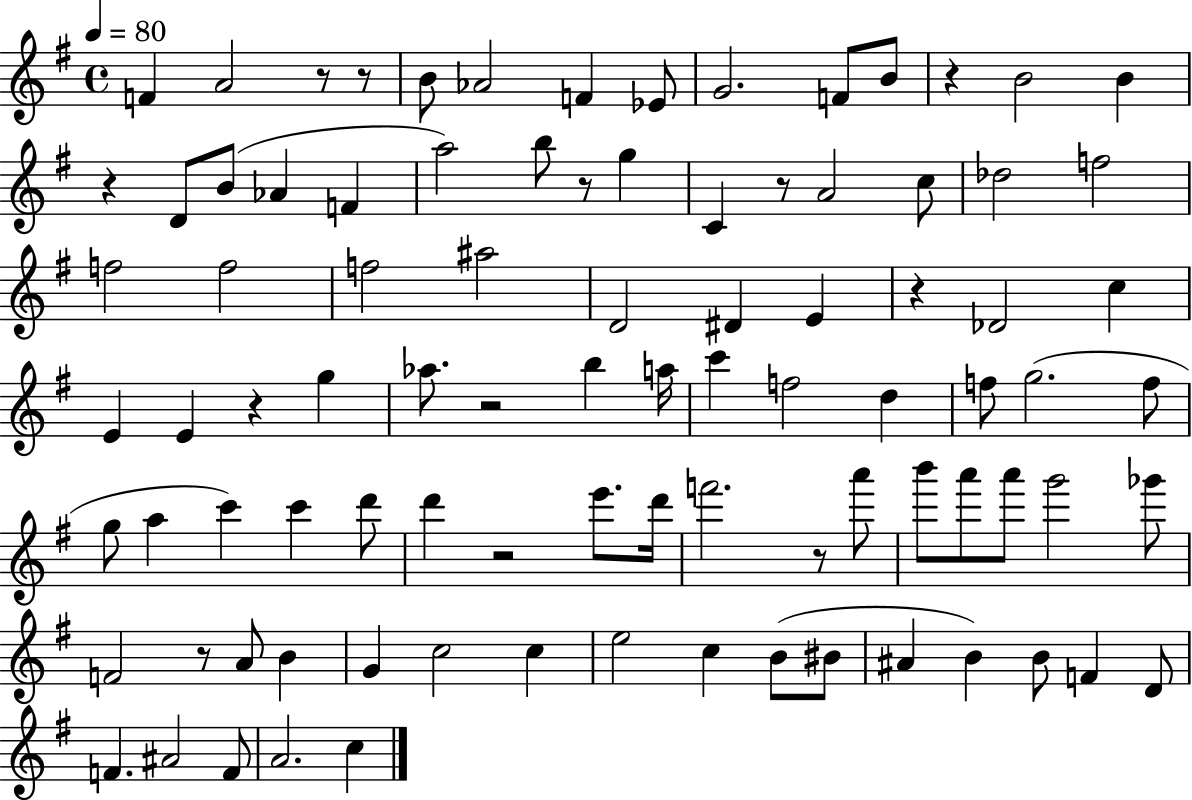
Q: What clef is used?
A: treble